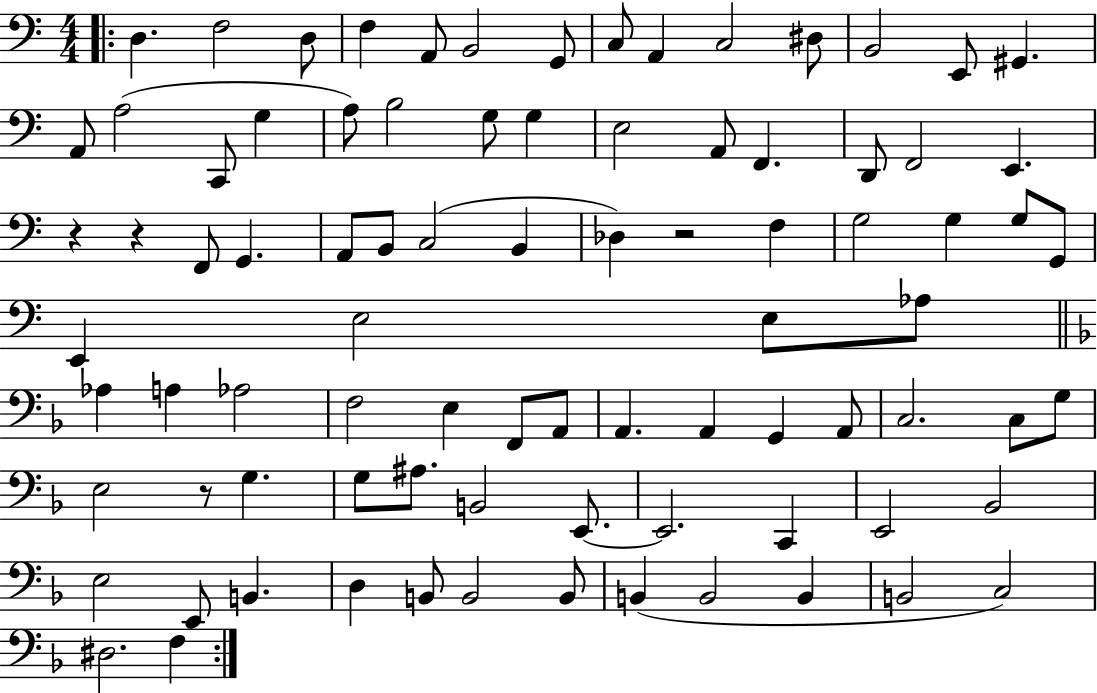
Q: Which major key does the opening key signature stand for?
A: C major